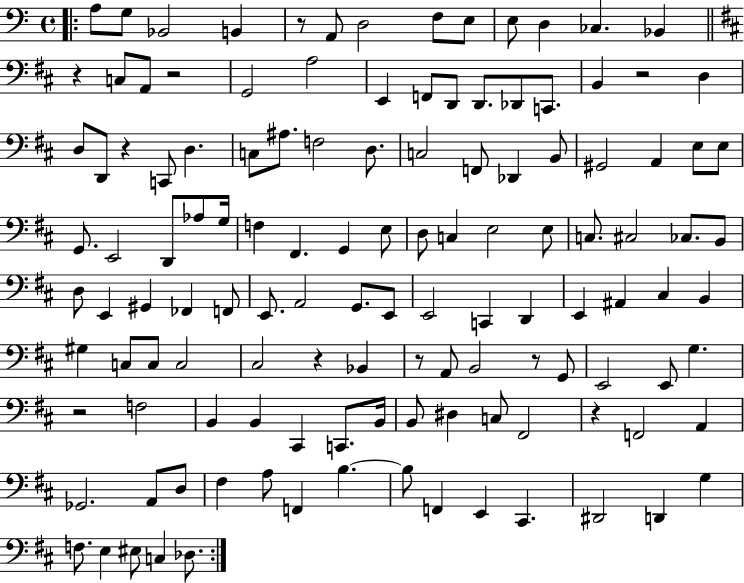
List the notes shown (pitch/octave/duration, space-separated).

A3/e G3/e Bb2/h B2/q R/e A2/e D3/h F3/e E3/e E3/e D3/q Cb3/q. Bb2/q R/q C3/e A2/e R/h G2/h A3/h E2/q F2/e D2/e D2/e. Db2/e C2/e. B2/q R/h D3/q D3/e D2/e R/q C2/e D3/q. C3/e A#3/e. F3/h D3/e. C3/h F2/e Db2/q B2/e G#2/h A2/q E3/e E3/e G2/e. E2/h D2/e Ab3/e G3/s F3/q F#2/q. G2/q E3/e D3/e C3/q E3/h E3/e C3/e. C#3/h Cb3/e. B2/e D3/e E2/q G#2/q Fb2/q F2/e E2/e. A2/h G2/e. E2/e E2/h C2/q D2/q E2/q A#2/q C#3/q B2/q G#3/q C3/e C3/e C3/h C#3/h R/q Bb2/q R/e A2/e B2/h R/e G2/e E2/h E2/e G3/q. R/h F3/h B2/q B2/q C#2/q C2/e. B2/s B2/e D#3/q C3/e F#2/h R/q F2/h A2/q Gb2/h. A2/e D3/e F#3/q A3/e F2/q B3/q. B3/e F2/q E2/q C#2/q. D#2/h D2/q G3/q F3/e. E3/q E#3/e C3/q Db3/e.